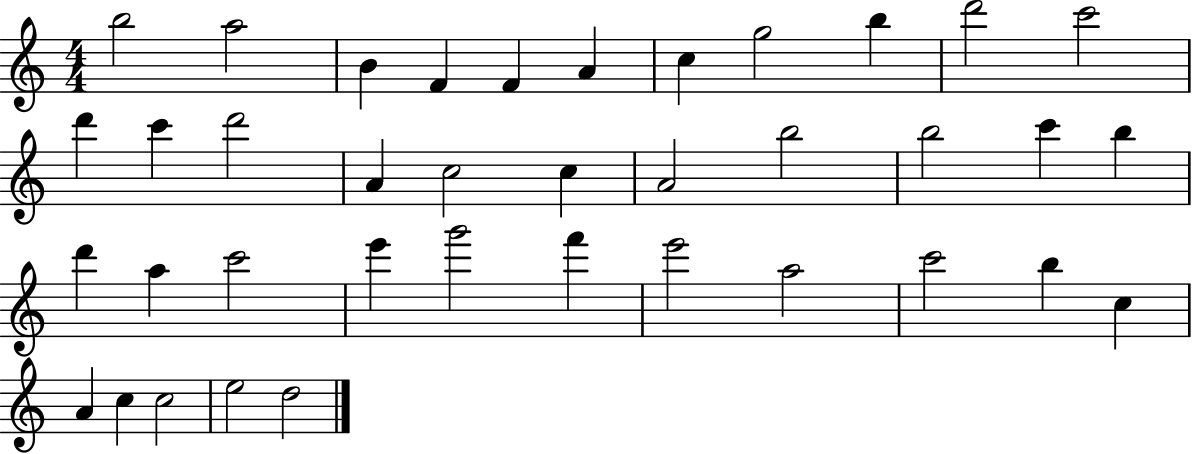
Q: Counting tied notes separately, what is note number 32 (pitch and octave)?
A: B5